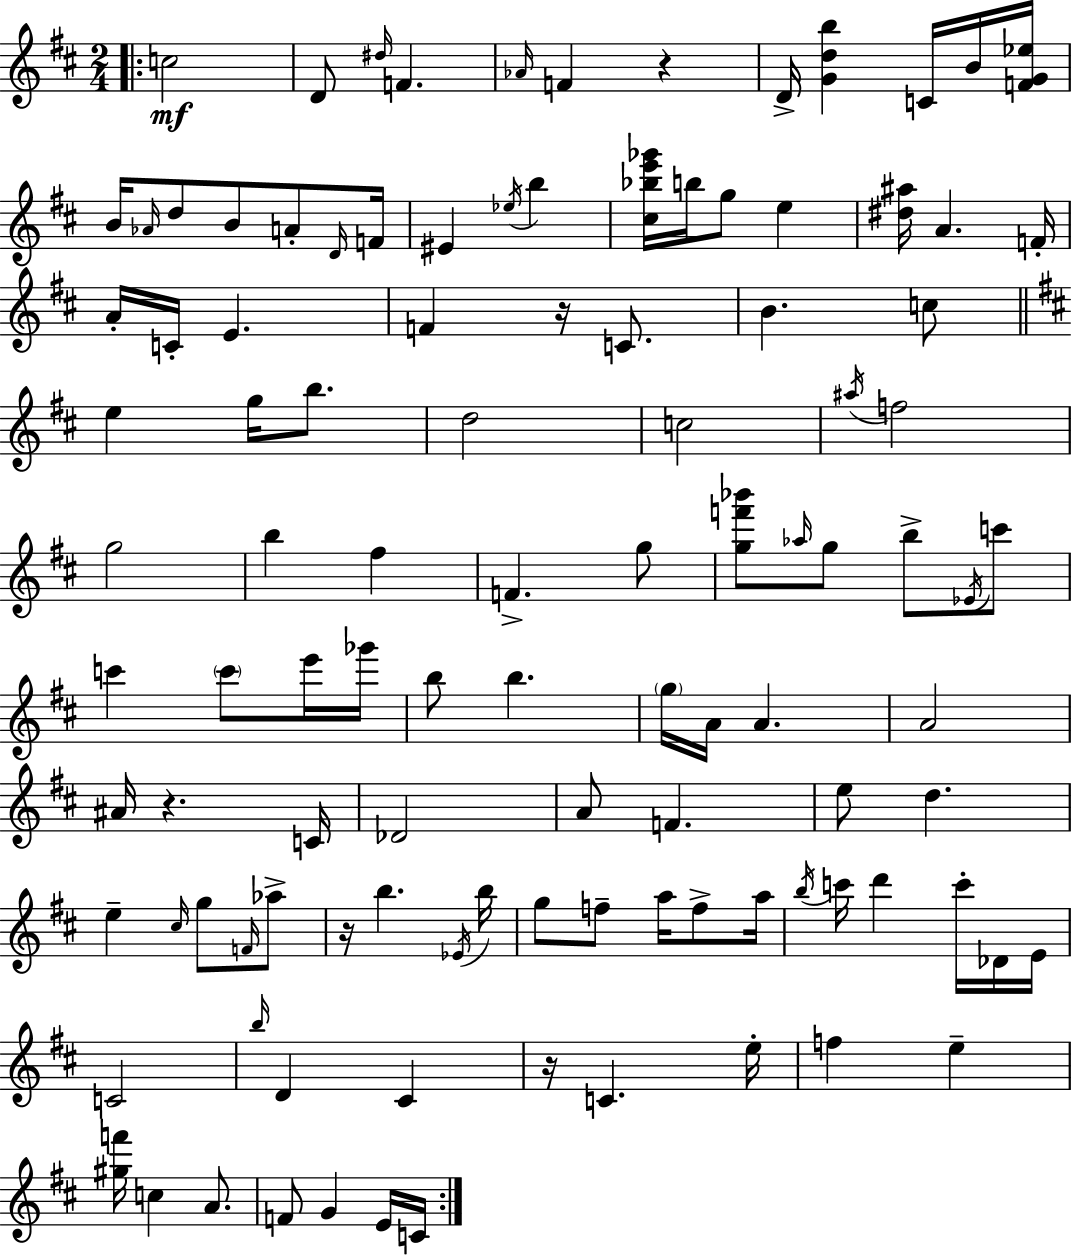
X:1
T:
M:2/4
L:1/8
K:D
|: !mf!=c4 | D {^d/2} =F3 | {_A/2} =F2 z2 | !accent!D/2 [Gdb]2 =C/2 B/2 [=FG_e]/2 |
B/2 {_A/2} d B .=A {D/2} =F/2 | ^E2 {/_e/2} b2 | [c_be'_g']/2 =b/2 =g e2 | [^d^a]/2 =A3 .=F/2 |
.A/2 .=C/2 E3 | =F2 z/2 =C3/2 | B3 =c ||
K:D
e2 g/2 b3/2 | d4 | =c4 | {/^a/2} =f4 |
g4 | b2 f2 | !accent!=F3 g | [g=f'_b'] {_a/2} g !accent!=b {/_E/2} =c' |
=c'2 =c' e'/2 _g'/2 | b b3 | g/2 A/2 A3 | A4 |
^A/2 z3 =C/2 | _D4 | A =F3 | e d3 |
!tenuto!e2 {c/2} g {=F/2} !accent!_a | z/2 b3 {/_E/2} b/2 | g !tenuto!=f a/2 !accent!=f a/2 | {/b/2} =c'/2 d'2 .=c'/2 _D/2 E/2 |
=C4 | {b/2} D2 C2 | z/2 =C3 .e/2 | =f2 !tenuto!e2 |
[^g=f']/2 =c2 A3/2 | =F G2 E/2 =C/2 :|